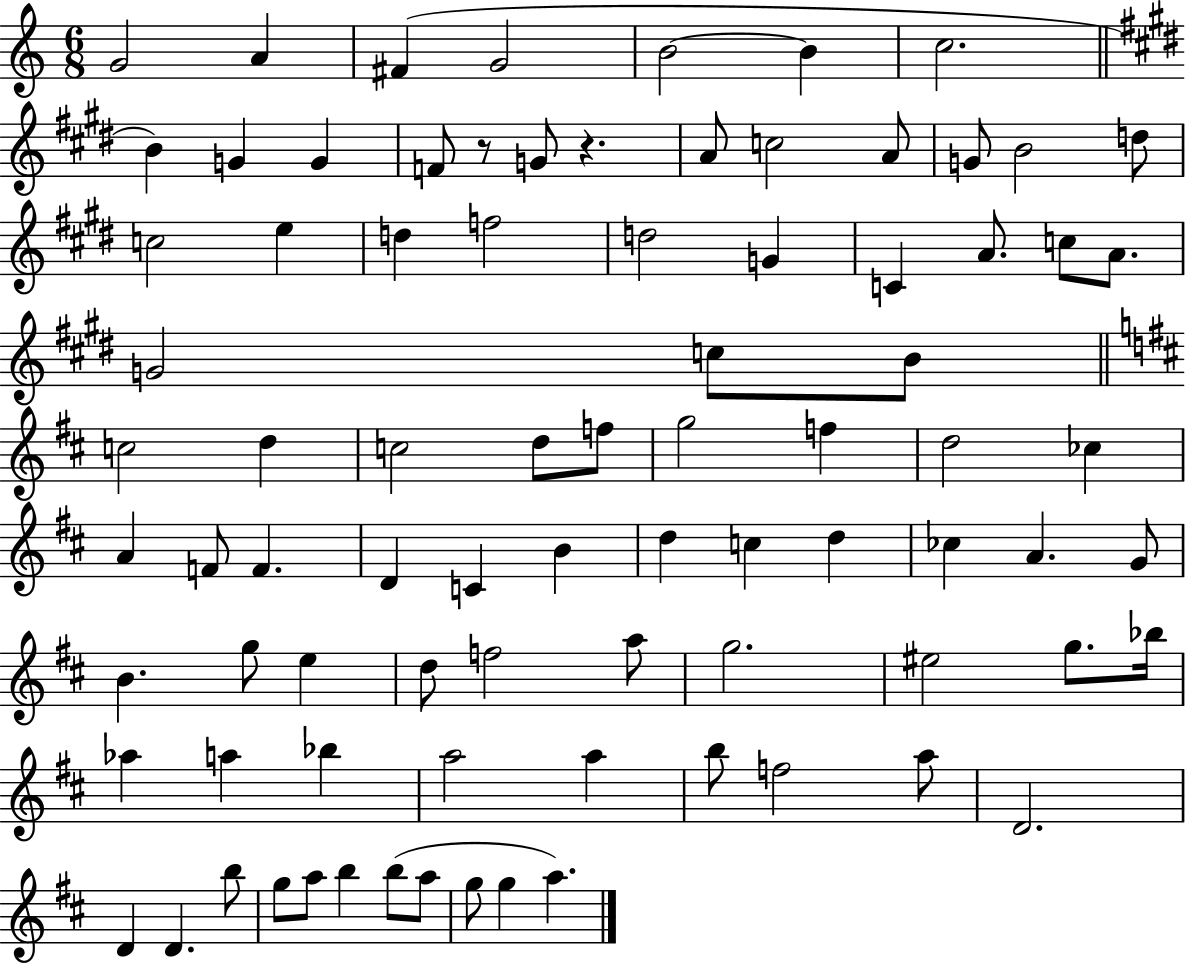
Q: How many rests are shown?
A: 2